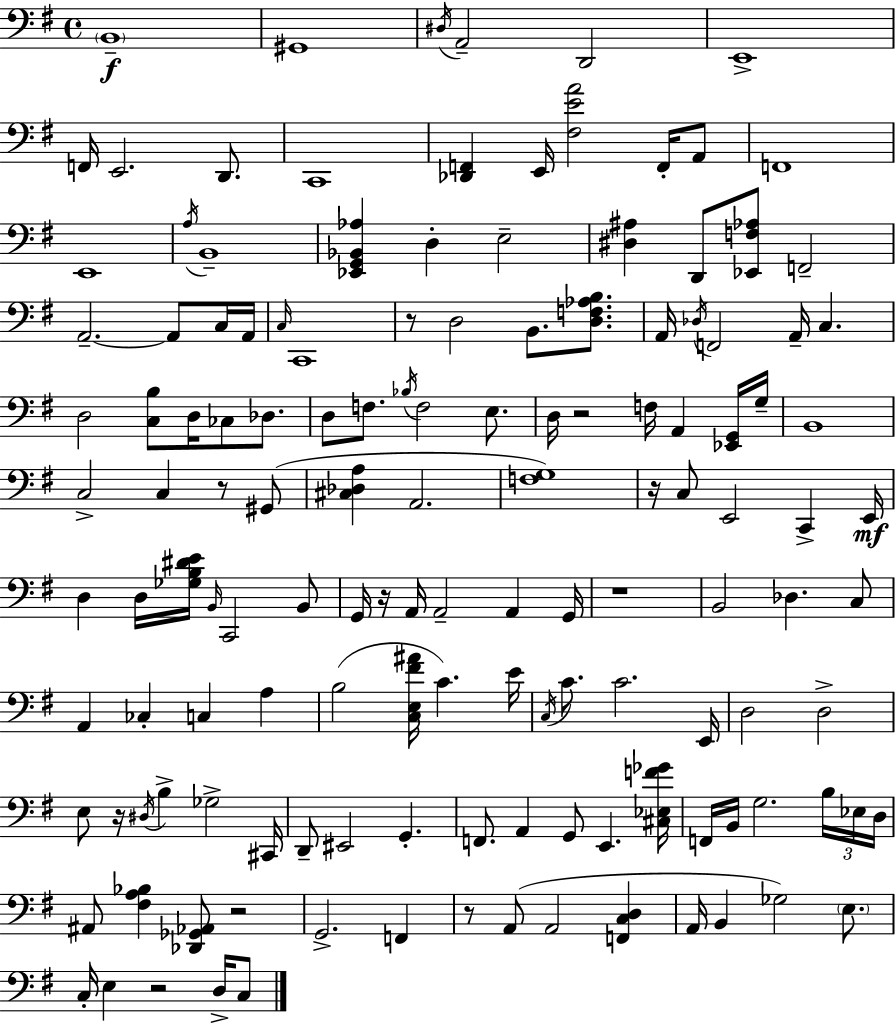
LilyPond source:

{
  \clef bass
  \time 4/4
  \defaultTimeSignature
  \key g \major
  \parenthesize b,1--\f | gis,1 | \acciaccatura { dis16 } a,2-- d,2 | e,1-> | \break f,16 e,2. d,8. | c,1 | <des, f,>4 e,16 <fis e' a'>2 f,16-. a,8 | f,1 | \break e,1 | \acciaccatura { a16 } b,1-- | <ees, g, bes, aes>4 d4-. e2-- | <dis ais>4 d,8 <ees, f aes>8 f,2-- | \break a,2.--~ a,8 c16 a,16 | \grace { c16 } c,1 | r8 d2 b,8. <d f aes b>8. | a,16 \acciaccatura { des16 } f,2 a,16-- c4. | \break d2 <c b>8 d16 ces8 des8. | d8 f8. \acciaccatura { bes16 } f2 e8. | d16 r2 f16 a,4 <ees, g,>16 g16-- | b,1 | \break c2-> c4 r8 gis,8( | <cis des a>4 a,2. | <f g>1) | r16 c8 e,2 c,4-> e,16\mf | \break d4 d16 <ges b dis' e'>16 \grace { b,16 } c,2 b,8 | g,16 r16 a,16 a,2-- a,4 g,16 | r1 | b,2 des4. c8 | \break a,4 ces4-. c4 a4 | b2( <c e fis' ais'>16 c'4.) e'16 | \acciaccatura { c16 } c'8. c'2. e,16 | d2 d2-> | \break e8 r16 \acciaccatura { dis16 } b4-> ges2-> cis,16 | d,8-- eis,2 g,4.-. | f,8. a,4 g,8 e,4. <cis ees f' ges'>16 | f,16 b,16 g2. \tuplet 3/2 { b16 ees16 d16 } | \break ais,8 <fis a bes>4 <des, ges, aes,>8 r2 | g,2.-> f,4 | r8 a,8( a,2 <f, c d>4 | a,16 b,4 ges2) \parenthesize e8. | \break c16-. e4 r2 d16-> c8 | \bar "|."
}